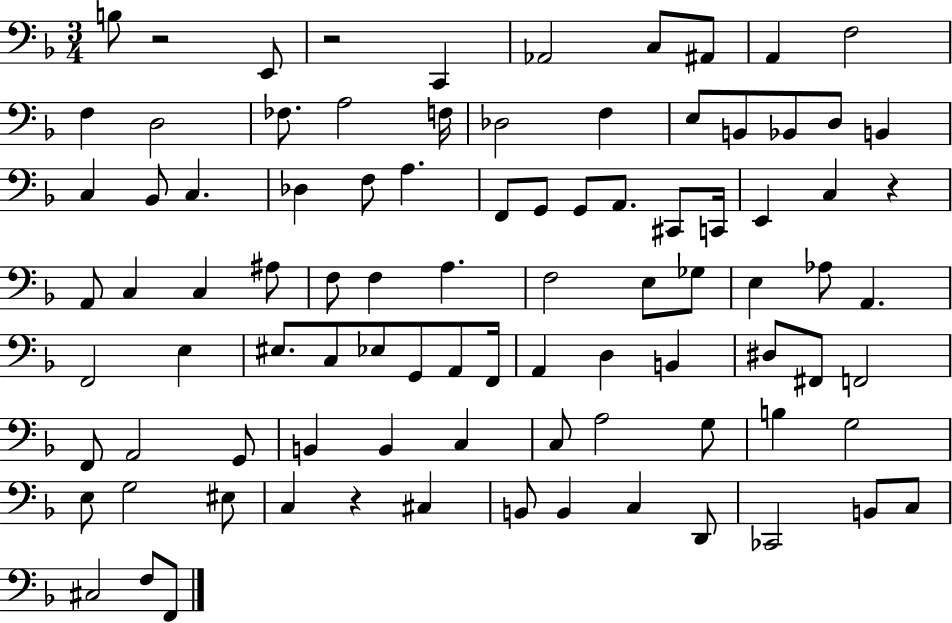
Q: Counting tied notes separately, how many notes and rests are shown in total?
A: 91